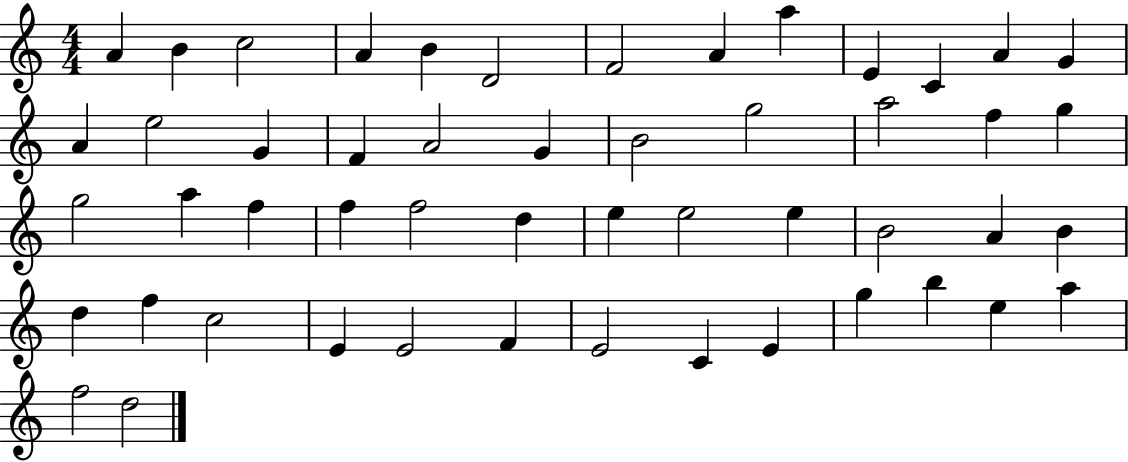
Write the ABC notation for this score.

X:1
T:
M:4/4
L:1/8
K:C
A2 B2 c4 | A2 B2 D4 | F4 A2 a2 | E2 C2 A2 G2 |
A2 e4 G2 | F2 A4 G2 | B4 g4 | a4 f2 g2 |
g4 a2 f2 | f2 f4 d2 | e2 e4 e2 | B4 A2 B2 |
d2 f2 c4 | E2 E4 F2 | E4 C2 E2 | g2 b2 e2 a2 |
f4 d4 |]